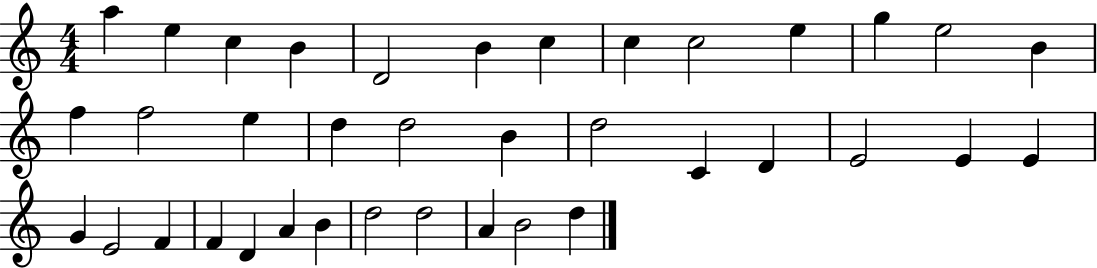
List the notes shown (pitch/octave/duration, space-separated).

A5/q E5/q C5/q B4/q D4/h B4/q C5/q C5/q C5/h E5/q G5/q E5/h B4/q F5/q F5/h E5/q D5/q D5/h B4/q D5/h C4/q D4/q E4/h E4/q E4/q G4/q E4/h F4/q F4/q D4/q A4/q B4/q D5/h D5/h A4/q B4/h D5/q